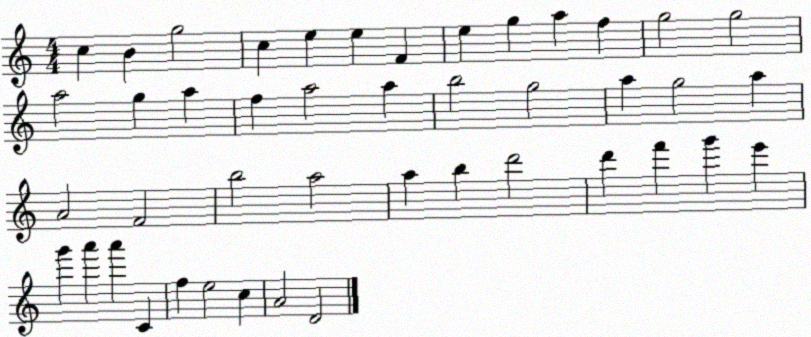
X:1
T:
M:4/4
L:1/8
K:C
c2 B2 g4 | c2 e2 e2 F2 | e2 g2 a2 f2 | g4 g4 |
a4 g2 a2 | f2 a4 a2 | b4 g4 | a2 g4 a2 |
A4 F4 | b4 a4 | a2 b2 d'4 | d'2 f'2 g'2 e'2 |
g'2 a'2 a'2 C2 | f2 e4 c2 | A4 D4 |]